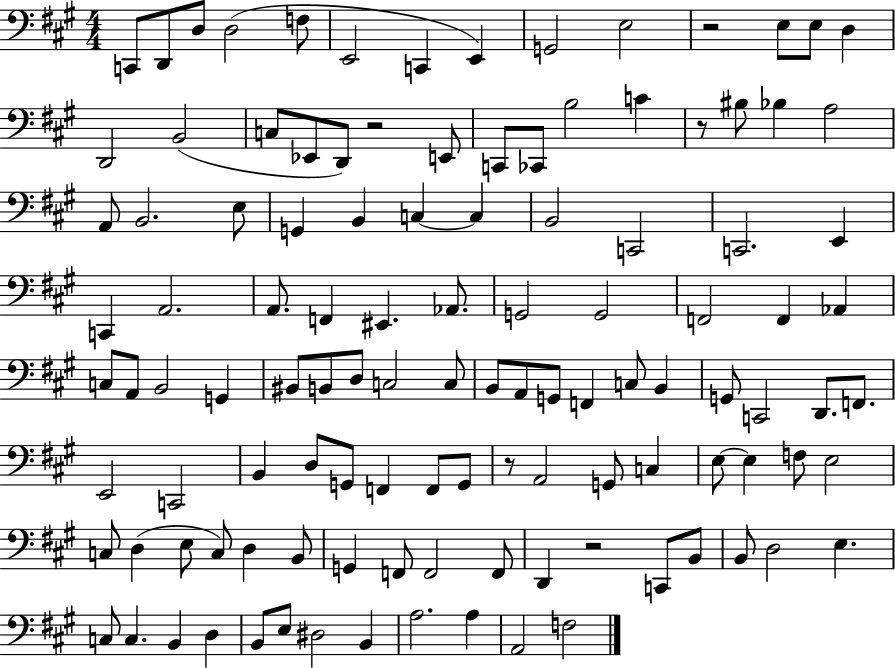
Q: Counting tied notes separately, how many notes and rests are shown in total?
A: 115